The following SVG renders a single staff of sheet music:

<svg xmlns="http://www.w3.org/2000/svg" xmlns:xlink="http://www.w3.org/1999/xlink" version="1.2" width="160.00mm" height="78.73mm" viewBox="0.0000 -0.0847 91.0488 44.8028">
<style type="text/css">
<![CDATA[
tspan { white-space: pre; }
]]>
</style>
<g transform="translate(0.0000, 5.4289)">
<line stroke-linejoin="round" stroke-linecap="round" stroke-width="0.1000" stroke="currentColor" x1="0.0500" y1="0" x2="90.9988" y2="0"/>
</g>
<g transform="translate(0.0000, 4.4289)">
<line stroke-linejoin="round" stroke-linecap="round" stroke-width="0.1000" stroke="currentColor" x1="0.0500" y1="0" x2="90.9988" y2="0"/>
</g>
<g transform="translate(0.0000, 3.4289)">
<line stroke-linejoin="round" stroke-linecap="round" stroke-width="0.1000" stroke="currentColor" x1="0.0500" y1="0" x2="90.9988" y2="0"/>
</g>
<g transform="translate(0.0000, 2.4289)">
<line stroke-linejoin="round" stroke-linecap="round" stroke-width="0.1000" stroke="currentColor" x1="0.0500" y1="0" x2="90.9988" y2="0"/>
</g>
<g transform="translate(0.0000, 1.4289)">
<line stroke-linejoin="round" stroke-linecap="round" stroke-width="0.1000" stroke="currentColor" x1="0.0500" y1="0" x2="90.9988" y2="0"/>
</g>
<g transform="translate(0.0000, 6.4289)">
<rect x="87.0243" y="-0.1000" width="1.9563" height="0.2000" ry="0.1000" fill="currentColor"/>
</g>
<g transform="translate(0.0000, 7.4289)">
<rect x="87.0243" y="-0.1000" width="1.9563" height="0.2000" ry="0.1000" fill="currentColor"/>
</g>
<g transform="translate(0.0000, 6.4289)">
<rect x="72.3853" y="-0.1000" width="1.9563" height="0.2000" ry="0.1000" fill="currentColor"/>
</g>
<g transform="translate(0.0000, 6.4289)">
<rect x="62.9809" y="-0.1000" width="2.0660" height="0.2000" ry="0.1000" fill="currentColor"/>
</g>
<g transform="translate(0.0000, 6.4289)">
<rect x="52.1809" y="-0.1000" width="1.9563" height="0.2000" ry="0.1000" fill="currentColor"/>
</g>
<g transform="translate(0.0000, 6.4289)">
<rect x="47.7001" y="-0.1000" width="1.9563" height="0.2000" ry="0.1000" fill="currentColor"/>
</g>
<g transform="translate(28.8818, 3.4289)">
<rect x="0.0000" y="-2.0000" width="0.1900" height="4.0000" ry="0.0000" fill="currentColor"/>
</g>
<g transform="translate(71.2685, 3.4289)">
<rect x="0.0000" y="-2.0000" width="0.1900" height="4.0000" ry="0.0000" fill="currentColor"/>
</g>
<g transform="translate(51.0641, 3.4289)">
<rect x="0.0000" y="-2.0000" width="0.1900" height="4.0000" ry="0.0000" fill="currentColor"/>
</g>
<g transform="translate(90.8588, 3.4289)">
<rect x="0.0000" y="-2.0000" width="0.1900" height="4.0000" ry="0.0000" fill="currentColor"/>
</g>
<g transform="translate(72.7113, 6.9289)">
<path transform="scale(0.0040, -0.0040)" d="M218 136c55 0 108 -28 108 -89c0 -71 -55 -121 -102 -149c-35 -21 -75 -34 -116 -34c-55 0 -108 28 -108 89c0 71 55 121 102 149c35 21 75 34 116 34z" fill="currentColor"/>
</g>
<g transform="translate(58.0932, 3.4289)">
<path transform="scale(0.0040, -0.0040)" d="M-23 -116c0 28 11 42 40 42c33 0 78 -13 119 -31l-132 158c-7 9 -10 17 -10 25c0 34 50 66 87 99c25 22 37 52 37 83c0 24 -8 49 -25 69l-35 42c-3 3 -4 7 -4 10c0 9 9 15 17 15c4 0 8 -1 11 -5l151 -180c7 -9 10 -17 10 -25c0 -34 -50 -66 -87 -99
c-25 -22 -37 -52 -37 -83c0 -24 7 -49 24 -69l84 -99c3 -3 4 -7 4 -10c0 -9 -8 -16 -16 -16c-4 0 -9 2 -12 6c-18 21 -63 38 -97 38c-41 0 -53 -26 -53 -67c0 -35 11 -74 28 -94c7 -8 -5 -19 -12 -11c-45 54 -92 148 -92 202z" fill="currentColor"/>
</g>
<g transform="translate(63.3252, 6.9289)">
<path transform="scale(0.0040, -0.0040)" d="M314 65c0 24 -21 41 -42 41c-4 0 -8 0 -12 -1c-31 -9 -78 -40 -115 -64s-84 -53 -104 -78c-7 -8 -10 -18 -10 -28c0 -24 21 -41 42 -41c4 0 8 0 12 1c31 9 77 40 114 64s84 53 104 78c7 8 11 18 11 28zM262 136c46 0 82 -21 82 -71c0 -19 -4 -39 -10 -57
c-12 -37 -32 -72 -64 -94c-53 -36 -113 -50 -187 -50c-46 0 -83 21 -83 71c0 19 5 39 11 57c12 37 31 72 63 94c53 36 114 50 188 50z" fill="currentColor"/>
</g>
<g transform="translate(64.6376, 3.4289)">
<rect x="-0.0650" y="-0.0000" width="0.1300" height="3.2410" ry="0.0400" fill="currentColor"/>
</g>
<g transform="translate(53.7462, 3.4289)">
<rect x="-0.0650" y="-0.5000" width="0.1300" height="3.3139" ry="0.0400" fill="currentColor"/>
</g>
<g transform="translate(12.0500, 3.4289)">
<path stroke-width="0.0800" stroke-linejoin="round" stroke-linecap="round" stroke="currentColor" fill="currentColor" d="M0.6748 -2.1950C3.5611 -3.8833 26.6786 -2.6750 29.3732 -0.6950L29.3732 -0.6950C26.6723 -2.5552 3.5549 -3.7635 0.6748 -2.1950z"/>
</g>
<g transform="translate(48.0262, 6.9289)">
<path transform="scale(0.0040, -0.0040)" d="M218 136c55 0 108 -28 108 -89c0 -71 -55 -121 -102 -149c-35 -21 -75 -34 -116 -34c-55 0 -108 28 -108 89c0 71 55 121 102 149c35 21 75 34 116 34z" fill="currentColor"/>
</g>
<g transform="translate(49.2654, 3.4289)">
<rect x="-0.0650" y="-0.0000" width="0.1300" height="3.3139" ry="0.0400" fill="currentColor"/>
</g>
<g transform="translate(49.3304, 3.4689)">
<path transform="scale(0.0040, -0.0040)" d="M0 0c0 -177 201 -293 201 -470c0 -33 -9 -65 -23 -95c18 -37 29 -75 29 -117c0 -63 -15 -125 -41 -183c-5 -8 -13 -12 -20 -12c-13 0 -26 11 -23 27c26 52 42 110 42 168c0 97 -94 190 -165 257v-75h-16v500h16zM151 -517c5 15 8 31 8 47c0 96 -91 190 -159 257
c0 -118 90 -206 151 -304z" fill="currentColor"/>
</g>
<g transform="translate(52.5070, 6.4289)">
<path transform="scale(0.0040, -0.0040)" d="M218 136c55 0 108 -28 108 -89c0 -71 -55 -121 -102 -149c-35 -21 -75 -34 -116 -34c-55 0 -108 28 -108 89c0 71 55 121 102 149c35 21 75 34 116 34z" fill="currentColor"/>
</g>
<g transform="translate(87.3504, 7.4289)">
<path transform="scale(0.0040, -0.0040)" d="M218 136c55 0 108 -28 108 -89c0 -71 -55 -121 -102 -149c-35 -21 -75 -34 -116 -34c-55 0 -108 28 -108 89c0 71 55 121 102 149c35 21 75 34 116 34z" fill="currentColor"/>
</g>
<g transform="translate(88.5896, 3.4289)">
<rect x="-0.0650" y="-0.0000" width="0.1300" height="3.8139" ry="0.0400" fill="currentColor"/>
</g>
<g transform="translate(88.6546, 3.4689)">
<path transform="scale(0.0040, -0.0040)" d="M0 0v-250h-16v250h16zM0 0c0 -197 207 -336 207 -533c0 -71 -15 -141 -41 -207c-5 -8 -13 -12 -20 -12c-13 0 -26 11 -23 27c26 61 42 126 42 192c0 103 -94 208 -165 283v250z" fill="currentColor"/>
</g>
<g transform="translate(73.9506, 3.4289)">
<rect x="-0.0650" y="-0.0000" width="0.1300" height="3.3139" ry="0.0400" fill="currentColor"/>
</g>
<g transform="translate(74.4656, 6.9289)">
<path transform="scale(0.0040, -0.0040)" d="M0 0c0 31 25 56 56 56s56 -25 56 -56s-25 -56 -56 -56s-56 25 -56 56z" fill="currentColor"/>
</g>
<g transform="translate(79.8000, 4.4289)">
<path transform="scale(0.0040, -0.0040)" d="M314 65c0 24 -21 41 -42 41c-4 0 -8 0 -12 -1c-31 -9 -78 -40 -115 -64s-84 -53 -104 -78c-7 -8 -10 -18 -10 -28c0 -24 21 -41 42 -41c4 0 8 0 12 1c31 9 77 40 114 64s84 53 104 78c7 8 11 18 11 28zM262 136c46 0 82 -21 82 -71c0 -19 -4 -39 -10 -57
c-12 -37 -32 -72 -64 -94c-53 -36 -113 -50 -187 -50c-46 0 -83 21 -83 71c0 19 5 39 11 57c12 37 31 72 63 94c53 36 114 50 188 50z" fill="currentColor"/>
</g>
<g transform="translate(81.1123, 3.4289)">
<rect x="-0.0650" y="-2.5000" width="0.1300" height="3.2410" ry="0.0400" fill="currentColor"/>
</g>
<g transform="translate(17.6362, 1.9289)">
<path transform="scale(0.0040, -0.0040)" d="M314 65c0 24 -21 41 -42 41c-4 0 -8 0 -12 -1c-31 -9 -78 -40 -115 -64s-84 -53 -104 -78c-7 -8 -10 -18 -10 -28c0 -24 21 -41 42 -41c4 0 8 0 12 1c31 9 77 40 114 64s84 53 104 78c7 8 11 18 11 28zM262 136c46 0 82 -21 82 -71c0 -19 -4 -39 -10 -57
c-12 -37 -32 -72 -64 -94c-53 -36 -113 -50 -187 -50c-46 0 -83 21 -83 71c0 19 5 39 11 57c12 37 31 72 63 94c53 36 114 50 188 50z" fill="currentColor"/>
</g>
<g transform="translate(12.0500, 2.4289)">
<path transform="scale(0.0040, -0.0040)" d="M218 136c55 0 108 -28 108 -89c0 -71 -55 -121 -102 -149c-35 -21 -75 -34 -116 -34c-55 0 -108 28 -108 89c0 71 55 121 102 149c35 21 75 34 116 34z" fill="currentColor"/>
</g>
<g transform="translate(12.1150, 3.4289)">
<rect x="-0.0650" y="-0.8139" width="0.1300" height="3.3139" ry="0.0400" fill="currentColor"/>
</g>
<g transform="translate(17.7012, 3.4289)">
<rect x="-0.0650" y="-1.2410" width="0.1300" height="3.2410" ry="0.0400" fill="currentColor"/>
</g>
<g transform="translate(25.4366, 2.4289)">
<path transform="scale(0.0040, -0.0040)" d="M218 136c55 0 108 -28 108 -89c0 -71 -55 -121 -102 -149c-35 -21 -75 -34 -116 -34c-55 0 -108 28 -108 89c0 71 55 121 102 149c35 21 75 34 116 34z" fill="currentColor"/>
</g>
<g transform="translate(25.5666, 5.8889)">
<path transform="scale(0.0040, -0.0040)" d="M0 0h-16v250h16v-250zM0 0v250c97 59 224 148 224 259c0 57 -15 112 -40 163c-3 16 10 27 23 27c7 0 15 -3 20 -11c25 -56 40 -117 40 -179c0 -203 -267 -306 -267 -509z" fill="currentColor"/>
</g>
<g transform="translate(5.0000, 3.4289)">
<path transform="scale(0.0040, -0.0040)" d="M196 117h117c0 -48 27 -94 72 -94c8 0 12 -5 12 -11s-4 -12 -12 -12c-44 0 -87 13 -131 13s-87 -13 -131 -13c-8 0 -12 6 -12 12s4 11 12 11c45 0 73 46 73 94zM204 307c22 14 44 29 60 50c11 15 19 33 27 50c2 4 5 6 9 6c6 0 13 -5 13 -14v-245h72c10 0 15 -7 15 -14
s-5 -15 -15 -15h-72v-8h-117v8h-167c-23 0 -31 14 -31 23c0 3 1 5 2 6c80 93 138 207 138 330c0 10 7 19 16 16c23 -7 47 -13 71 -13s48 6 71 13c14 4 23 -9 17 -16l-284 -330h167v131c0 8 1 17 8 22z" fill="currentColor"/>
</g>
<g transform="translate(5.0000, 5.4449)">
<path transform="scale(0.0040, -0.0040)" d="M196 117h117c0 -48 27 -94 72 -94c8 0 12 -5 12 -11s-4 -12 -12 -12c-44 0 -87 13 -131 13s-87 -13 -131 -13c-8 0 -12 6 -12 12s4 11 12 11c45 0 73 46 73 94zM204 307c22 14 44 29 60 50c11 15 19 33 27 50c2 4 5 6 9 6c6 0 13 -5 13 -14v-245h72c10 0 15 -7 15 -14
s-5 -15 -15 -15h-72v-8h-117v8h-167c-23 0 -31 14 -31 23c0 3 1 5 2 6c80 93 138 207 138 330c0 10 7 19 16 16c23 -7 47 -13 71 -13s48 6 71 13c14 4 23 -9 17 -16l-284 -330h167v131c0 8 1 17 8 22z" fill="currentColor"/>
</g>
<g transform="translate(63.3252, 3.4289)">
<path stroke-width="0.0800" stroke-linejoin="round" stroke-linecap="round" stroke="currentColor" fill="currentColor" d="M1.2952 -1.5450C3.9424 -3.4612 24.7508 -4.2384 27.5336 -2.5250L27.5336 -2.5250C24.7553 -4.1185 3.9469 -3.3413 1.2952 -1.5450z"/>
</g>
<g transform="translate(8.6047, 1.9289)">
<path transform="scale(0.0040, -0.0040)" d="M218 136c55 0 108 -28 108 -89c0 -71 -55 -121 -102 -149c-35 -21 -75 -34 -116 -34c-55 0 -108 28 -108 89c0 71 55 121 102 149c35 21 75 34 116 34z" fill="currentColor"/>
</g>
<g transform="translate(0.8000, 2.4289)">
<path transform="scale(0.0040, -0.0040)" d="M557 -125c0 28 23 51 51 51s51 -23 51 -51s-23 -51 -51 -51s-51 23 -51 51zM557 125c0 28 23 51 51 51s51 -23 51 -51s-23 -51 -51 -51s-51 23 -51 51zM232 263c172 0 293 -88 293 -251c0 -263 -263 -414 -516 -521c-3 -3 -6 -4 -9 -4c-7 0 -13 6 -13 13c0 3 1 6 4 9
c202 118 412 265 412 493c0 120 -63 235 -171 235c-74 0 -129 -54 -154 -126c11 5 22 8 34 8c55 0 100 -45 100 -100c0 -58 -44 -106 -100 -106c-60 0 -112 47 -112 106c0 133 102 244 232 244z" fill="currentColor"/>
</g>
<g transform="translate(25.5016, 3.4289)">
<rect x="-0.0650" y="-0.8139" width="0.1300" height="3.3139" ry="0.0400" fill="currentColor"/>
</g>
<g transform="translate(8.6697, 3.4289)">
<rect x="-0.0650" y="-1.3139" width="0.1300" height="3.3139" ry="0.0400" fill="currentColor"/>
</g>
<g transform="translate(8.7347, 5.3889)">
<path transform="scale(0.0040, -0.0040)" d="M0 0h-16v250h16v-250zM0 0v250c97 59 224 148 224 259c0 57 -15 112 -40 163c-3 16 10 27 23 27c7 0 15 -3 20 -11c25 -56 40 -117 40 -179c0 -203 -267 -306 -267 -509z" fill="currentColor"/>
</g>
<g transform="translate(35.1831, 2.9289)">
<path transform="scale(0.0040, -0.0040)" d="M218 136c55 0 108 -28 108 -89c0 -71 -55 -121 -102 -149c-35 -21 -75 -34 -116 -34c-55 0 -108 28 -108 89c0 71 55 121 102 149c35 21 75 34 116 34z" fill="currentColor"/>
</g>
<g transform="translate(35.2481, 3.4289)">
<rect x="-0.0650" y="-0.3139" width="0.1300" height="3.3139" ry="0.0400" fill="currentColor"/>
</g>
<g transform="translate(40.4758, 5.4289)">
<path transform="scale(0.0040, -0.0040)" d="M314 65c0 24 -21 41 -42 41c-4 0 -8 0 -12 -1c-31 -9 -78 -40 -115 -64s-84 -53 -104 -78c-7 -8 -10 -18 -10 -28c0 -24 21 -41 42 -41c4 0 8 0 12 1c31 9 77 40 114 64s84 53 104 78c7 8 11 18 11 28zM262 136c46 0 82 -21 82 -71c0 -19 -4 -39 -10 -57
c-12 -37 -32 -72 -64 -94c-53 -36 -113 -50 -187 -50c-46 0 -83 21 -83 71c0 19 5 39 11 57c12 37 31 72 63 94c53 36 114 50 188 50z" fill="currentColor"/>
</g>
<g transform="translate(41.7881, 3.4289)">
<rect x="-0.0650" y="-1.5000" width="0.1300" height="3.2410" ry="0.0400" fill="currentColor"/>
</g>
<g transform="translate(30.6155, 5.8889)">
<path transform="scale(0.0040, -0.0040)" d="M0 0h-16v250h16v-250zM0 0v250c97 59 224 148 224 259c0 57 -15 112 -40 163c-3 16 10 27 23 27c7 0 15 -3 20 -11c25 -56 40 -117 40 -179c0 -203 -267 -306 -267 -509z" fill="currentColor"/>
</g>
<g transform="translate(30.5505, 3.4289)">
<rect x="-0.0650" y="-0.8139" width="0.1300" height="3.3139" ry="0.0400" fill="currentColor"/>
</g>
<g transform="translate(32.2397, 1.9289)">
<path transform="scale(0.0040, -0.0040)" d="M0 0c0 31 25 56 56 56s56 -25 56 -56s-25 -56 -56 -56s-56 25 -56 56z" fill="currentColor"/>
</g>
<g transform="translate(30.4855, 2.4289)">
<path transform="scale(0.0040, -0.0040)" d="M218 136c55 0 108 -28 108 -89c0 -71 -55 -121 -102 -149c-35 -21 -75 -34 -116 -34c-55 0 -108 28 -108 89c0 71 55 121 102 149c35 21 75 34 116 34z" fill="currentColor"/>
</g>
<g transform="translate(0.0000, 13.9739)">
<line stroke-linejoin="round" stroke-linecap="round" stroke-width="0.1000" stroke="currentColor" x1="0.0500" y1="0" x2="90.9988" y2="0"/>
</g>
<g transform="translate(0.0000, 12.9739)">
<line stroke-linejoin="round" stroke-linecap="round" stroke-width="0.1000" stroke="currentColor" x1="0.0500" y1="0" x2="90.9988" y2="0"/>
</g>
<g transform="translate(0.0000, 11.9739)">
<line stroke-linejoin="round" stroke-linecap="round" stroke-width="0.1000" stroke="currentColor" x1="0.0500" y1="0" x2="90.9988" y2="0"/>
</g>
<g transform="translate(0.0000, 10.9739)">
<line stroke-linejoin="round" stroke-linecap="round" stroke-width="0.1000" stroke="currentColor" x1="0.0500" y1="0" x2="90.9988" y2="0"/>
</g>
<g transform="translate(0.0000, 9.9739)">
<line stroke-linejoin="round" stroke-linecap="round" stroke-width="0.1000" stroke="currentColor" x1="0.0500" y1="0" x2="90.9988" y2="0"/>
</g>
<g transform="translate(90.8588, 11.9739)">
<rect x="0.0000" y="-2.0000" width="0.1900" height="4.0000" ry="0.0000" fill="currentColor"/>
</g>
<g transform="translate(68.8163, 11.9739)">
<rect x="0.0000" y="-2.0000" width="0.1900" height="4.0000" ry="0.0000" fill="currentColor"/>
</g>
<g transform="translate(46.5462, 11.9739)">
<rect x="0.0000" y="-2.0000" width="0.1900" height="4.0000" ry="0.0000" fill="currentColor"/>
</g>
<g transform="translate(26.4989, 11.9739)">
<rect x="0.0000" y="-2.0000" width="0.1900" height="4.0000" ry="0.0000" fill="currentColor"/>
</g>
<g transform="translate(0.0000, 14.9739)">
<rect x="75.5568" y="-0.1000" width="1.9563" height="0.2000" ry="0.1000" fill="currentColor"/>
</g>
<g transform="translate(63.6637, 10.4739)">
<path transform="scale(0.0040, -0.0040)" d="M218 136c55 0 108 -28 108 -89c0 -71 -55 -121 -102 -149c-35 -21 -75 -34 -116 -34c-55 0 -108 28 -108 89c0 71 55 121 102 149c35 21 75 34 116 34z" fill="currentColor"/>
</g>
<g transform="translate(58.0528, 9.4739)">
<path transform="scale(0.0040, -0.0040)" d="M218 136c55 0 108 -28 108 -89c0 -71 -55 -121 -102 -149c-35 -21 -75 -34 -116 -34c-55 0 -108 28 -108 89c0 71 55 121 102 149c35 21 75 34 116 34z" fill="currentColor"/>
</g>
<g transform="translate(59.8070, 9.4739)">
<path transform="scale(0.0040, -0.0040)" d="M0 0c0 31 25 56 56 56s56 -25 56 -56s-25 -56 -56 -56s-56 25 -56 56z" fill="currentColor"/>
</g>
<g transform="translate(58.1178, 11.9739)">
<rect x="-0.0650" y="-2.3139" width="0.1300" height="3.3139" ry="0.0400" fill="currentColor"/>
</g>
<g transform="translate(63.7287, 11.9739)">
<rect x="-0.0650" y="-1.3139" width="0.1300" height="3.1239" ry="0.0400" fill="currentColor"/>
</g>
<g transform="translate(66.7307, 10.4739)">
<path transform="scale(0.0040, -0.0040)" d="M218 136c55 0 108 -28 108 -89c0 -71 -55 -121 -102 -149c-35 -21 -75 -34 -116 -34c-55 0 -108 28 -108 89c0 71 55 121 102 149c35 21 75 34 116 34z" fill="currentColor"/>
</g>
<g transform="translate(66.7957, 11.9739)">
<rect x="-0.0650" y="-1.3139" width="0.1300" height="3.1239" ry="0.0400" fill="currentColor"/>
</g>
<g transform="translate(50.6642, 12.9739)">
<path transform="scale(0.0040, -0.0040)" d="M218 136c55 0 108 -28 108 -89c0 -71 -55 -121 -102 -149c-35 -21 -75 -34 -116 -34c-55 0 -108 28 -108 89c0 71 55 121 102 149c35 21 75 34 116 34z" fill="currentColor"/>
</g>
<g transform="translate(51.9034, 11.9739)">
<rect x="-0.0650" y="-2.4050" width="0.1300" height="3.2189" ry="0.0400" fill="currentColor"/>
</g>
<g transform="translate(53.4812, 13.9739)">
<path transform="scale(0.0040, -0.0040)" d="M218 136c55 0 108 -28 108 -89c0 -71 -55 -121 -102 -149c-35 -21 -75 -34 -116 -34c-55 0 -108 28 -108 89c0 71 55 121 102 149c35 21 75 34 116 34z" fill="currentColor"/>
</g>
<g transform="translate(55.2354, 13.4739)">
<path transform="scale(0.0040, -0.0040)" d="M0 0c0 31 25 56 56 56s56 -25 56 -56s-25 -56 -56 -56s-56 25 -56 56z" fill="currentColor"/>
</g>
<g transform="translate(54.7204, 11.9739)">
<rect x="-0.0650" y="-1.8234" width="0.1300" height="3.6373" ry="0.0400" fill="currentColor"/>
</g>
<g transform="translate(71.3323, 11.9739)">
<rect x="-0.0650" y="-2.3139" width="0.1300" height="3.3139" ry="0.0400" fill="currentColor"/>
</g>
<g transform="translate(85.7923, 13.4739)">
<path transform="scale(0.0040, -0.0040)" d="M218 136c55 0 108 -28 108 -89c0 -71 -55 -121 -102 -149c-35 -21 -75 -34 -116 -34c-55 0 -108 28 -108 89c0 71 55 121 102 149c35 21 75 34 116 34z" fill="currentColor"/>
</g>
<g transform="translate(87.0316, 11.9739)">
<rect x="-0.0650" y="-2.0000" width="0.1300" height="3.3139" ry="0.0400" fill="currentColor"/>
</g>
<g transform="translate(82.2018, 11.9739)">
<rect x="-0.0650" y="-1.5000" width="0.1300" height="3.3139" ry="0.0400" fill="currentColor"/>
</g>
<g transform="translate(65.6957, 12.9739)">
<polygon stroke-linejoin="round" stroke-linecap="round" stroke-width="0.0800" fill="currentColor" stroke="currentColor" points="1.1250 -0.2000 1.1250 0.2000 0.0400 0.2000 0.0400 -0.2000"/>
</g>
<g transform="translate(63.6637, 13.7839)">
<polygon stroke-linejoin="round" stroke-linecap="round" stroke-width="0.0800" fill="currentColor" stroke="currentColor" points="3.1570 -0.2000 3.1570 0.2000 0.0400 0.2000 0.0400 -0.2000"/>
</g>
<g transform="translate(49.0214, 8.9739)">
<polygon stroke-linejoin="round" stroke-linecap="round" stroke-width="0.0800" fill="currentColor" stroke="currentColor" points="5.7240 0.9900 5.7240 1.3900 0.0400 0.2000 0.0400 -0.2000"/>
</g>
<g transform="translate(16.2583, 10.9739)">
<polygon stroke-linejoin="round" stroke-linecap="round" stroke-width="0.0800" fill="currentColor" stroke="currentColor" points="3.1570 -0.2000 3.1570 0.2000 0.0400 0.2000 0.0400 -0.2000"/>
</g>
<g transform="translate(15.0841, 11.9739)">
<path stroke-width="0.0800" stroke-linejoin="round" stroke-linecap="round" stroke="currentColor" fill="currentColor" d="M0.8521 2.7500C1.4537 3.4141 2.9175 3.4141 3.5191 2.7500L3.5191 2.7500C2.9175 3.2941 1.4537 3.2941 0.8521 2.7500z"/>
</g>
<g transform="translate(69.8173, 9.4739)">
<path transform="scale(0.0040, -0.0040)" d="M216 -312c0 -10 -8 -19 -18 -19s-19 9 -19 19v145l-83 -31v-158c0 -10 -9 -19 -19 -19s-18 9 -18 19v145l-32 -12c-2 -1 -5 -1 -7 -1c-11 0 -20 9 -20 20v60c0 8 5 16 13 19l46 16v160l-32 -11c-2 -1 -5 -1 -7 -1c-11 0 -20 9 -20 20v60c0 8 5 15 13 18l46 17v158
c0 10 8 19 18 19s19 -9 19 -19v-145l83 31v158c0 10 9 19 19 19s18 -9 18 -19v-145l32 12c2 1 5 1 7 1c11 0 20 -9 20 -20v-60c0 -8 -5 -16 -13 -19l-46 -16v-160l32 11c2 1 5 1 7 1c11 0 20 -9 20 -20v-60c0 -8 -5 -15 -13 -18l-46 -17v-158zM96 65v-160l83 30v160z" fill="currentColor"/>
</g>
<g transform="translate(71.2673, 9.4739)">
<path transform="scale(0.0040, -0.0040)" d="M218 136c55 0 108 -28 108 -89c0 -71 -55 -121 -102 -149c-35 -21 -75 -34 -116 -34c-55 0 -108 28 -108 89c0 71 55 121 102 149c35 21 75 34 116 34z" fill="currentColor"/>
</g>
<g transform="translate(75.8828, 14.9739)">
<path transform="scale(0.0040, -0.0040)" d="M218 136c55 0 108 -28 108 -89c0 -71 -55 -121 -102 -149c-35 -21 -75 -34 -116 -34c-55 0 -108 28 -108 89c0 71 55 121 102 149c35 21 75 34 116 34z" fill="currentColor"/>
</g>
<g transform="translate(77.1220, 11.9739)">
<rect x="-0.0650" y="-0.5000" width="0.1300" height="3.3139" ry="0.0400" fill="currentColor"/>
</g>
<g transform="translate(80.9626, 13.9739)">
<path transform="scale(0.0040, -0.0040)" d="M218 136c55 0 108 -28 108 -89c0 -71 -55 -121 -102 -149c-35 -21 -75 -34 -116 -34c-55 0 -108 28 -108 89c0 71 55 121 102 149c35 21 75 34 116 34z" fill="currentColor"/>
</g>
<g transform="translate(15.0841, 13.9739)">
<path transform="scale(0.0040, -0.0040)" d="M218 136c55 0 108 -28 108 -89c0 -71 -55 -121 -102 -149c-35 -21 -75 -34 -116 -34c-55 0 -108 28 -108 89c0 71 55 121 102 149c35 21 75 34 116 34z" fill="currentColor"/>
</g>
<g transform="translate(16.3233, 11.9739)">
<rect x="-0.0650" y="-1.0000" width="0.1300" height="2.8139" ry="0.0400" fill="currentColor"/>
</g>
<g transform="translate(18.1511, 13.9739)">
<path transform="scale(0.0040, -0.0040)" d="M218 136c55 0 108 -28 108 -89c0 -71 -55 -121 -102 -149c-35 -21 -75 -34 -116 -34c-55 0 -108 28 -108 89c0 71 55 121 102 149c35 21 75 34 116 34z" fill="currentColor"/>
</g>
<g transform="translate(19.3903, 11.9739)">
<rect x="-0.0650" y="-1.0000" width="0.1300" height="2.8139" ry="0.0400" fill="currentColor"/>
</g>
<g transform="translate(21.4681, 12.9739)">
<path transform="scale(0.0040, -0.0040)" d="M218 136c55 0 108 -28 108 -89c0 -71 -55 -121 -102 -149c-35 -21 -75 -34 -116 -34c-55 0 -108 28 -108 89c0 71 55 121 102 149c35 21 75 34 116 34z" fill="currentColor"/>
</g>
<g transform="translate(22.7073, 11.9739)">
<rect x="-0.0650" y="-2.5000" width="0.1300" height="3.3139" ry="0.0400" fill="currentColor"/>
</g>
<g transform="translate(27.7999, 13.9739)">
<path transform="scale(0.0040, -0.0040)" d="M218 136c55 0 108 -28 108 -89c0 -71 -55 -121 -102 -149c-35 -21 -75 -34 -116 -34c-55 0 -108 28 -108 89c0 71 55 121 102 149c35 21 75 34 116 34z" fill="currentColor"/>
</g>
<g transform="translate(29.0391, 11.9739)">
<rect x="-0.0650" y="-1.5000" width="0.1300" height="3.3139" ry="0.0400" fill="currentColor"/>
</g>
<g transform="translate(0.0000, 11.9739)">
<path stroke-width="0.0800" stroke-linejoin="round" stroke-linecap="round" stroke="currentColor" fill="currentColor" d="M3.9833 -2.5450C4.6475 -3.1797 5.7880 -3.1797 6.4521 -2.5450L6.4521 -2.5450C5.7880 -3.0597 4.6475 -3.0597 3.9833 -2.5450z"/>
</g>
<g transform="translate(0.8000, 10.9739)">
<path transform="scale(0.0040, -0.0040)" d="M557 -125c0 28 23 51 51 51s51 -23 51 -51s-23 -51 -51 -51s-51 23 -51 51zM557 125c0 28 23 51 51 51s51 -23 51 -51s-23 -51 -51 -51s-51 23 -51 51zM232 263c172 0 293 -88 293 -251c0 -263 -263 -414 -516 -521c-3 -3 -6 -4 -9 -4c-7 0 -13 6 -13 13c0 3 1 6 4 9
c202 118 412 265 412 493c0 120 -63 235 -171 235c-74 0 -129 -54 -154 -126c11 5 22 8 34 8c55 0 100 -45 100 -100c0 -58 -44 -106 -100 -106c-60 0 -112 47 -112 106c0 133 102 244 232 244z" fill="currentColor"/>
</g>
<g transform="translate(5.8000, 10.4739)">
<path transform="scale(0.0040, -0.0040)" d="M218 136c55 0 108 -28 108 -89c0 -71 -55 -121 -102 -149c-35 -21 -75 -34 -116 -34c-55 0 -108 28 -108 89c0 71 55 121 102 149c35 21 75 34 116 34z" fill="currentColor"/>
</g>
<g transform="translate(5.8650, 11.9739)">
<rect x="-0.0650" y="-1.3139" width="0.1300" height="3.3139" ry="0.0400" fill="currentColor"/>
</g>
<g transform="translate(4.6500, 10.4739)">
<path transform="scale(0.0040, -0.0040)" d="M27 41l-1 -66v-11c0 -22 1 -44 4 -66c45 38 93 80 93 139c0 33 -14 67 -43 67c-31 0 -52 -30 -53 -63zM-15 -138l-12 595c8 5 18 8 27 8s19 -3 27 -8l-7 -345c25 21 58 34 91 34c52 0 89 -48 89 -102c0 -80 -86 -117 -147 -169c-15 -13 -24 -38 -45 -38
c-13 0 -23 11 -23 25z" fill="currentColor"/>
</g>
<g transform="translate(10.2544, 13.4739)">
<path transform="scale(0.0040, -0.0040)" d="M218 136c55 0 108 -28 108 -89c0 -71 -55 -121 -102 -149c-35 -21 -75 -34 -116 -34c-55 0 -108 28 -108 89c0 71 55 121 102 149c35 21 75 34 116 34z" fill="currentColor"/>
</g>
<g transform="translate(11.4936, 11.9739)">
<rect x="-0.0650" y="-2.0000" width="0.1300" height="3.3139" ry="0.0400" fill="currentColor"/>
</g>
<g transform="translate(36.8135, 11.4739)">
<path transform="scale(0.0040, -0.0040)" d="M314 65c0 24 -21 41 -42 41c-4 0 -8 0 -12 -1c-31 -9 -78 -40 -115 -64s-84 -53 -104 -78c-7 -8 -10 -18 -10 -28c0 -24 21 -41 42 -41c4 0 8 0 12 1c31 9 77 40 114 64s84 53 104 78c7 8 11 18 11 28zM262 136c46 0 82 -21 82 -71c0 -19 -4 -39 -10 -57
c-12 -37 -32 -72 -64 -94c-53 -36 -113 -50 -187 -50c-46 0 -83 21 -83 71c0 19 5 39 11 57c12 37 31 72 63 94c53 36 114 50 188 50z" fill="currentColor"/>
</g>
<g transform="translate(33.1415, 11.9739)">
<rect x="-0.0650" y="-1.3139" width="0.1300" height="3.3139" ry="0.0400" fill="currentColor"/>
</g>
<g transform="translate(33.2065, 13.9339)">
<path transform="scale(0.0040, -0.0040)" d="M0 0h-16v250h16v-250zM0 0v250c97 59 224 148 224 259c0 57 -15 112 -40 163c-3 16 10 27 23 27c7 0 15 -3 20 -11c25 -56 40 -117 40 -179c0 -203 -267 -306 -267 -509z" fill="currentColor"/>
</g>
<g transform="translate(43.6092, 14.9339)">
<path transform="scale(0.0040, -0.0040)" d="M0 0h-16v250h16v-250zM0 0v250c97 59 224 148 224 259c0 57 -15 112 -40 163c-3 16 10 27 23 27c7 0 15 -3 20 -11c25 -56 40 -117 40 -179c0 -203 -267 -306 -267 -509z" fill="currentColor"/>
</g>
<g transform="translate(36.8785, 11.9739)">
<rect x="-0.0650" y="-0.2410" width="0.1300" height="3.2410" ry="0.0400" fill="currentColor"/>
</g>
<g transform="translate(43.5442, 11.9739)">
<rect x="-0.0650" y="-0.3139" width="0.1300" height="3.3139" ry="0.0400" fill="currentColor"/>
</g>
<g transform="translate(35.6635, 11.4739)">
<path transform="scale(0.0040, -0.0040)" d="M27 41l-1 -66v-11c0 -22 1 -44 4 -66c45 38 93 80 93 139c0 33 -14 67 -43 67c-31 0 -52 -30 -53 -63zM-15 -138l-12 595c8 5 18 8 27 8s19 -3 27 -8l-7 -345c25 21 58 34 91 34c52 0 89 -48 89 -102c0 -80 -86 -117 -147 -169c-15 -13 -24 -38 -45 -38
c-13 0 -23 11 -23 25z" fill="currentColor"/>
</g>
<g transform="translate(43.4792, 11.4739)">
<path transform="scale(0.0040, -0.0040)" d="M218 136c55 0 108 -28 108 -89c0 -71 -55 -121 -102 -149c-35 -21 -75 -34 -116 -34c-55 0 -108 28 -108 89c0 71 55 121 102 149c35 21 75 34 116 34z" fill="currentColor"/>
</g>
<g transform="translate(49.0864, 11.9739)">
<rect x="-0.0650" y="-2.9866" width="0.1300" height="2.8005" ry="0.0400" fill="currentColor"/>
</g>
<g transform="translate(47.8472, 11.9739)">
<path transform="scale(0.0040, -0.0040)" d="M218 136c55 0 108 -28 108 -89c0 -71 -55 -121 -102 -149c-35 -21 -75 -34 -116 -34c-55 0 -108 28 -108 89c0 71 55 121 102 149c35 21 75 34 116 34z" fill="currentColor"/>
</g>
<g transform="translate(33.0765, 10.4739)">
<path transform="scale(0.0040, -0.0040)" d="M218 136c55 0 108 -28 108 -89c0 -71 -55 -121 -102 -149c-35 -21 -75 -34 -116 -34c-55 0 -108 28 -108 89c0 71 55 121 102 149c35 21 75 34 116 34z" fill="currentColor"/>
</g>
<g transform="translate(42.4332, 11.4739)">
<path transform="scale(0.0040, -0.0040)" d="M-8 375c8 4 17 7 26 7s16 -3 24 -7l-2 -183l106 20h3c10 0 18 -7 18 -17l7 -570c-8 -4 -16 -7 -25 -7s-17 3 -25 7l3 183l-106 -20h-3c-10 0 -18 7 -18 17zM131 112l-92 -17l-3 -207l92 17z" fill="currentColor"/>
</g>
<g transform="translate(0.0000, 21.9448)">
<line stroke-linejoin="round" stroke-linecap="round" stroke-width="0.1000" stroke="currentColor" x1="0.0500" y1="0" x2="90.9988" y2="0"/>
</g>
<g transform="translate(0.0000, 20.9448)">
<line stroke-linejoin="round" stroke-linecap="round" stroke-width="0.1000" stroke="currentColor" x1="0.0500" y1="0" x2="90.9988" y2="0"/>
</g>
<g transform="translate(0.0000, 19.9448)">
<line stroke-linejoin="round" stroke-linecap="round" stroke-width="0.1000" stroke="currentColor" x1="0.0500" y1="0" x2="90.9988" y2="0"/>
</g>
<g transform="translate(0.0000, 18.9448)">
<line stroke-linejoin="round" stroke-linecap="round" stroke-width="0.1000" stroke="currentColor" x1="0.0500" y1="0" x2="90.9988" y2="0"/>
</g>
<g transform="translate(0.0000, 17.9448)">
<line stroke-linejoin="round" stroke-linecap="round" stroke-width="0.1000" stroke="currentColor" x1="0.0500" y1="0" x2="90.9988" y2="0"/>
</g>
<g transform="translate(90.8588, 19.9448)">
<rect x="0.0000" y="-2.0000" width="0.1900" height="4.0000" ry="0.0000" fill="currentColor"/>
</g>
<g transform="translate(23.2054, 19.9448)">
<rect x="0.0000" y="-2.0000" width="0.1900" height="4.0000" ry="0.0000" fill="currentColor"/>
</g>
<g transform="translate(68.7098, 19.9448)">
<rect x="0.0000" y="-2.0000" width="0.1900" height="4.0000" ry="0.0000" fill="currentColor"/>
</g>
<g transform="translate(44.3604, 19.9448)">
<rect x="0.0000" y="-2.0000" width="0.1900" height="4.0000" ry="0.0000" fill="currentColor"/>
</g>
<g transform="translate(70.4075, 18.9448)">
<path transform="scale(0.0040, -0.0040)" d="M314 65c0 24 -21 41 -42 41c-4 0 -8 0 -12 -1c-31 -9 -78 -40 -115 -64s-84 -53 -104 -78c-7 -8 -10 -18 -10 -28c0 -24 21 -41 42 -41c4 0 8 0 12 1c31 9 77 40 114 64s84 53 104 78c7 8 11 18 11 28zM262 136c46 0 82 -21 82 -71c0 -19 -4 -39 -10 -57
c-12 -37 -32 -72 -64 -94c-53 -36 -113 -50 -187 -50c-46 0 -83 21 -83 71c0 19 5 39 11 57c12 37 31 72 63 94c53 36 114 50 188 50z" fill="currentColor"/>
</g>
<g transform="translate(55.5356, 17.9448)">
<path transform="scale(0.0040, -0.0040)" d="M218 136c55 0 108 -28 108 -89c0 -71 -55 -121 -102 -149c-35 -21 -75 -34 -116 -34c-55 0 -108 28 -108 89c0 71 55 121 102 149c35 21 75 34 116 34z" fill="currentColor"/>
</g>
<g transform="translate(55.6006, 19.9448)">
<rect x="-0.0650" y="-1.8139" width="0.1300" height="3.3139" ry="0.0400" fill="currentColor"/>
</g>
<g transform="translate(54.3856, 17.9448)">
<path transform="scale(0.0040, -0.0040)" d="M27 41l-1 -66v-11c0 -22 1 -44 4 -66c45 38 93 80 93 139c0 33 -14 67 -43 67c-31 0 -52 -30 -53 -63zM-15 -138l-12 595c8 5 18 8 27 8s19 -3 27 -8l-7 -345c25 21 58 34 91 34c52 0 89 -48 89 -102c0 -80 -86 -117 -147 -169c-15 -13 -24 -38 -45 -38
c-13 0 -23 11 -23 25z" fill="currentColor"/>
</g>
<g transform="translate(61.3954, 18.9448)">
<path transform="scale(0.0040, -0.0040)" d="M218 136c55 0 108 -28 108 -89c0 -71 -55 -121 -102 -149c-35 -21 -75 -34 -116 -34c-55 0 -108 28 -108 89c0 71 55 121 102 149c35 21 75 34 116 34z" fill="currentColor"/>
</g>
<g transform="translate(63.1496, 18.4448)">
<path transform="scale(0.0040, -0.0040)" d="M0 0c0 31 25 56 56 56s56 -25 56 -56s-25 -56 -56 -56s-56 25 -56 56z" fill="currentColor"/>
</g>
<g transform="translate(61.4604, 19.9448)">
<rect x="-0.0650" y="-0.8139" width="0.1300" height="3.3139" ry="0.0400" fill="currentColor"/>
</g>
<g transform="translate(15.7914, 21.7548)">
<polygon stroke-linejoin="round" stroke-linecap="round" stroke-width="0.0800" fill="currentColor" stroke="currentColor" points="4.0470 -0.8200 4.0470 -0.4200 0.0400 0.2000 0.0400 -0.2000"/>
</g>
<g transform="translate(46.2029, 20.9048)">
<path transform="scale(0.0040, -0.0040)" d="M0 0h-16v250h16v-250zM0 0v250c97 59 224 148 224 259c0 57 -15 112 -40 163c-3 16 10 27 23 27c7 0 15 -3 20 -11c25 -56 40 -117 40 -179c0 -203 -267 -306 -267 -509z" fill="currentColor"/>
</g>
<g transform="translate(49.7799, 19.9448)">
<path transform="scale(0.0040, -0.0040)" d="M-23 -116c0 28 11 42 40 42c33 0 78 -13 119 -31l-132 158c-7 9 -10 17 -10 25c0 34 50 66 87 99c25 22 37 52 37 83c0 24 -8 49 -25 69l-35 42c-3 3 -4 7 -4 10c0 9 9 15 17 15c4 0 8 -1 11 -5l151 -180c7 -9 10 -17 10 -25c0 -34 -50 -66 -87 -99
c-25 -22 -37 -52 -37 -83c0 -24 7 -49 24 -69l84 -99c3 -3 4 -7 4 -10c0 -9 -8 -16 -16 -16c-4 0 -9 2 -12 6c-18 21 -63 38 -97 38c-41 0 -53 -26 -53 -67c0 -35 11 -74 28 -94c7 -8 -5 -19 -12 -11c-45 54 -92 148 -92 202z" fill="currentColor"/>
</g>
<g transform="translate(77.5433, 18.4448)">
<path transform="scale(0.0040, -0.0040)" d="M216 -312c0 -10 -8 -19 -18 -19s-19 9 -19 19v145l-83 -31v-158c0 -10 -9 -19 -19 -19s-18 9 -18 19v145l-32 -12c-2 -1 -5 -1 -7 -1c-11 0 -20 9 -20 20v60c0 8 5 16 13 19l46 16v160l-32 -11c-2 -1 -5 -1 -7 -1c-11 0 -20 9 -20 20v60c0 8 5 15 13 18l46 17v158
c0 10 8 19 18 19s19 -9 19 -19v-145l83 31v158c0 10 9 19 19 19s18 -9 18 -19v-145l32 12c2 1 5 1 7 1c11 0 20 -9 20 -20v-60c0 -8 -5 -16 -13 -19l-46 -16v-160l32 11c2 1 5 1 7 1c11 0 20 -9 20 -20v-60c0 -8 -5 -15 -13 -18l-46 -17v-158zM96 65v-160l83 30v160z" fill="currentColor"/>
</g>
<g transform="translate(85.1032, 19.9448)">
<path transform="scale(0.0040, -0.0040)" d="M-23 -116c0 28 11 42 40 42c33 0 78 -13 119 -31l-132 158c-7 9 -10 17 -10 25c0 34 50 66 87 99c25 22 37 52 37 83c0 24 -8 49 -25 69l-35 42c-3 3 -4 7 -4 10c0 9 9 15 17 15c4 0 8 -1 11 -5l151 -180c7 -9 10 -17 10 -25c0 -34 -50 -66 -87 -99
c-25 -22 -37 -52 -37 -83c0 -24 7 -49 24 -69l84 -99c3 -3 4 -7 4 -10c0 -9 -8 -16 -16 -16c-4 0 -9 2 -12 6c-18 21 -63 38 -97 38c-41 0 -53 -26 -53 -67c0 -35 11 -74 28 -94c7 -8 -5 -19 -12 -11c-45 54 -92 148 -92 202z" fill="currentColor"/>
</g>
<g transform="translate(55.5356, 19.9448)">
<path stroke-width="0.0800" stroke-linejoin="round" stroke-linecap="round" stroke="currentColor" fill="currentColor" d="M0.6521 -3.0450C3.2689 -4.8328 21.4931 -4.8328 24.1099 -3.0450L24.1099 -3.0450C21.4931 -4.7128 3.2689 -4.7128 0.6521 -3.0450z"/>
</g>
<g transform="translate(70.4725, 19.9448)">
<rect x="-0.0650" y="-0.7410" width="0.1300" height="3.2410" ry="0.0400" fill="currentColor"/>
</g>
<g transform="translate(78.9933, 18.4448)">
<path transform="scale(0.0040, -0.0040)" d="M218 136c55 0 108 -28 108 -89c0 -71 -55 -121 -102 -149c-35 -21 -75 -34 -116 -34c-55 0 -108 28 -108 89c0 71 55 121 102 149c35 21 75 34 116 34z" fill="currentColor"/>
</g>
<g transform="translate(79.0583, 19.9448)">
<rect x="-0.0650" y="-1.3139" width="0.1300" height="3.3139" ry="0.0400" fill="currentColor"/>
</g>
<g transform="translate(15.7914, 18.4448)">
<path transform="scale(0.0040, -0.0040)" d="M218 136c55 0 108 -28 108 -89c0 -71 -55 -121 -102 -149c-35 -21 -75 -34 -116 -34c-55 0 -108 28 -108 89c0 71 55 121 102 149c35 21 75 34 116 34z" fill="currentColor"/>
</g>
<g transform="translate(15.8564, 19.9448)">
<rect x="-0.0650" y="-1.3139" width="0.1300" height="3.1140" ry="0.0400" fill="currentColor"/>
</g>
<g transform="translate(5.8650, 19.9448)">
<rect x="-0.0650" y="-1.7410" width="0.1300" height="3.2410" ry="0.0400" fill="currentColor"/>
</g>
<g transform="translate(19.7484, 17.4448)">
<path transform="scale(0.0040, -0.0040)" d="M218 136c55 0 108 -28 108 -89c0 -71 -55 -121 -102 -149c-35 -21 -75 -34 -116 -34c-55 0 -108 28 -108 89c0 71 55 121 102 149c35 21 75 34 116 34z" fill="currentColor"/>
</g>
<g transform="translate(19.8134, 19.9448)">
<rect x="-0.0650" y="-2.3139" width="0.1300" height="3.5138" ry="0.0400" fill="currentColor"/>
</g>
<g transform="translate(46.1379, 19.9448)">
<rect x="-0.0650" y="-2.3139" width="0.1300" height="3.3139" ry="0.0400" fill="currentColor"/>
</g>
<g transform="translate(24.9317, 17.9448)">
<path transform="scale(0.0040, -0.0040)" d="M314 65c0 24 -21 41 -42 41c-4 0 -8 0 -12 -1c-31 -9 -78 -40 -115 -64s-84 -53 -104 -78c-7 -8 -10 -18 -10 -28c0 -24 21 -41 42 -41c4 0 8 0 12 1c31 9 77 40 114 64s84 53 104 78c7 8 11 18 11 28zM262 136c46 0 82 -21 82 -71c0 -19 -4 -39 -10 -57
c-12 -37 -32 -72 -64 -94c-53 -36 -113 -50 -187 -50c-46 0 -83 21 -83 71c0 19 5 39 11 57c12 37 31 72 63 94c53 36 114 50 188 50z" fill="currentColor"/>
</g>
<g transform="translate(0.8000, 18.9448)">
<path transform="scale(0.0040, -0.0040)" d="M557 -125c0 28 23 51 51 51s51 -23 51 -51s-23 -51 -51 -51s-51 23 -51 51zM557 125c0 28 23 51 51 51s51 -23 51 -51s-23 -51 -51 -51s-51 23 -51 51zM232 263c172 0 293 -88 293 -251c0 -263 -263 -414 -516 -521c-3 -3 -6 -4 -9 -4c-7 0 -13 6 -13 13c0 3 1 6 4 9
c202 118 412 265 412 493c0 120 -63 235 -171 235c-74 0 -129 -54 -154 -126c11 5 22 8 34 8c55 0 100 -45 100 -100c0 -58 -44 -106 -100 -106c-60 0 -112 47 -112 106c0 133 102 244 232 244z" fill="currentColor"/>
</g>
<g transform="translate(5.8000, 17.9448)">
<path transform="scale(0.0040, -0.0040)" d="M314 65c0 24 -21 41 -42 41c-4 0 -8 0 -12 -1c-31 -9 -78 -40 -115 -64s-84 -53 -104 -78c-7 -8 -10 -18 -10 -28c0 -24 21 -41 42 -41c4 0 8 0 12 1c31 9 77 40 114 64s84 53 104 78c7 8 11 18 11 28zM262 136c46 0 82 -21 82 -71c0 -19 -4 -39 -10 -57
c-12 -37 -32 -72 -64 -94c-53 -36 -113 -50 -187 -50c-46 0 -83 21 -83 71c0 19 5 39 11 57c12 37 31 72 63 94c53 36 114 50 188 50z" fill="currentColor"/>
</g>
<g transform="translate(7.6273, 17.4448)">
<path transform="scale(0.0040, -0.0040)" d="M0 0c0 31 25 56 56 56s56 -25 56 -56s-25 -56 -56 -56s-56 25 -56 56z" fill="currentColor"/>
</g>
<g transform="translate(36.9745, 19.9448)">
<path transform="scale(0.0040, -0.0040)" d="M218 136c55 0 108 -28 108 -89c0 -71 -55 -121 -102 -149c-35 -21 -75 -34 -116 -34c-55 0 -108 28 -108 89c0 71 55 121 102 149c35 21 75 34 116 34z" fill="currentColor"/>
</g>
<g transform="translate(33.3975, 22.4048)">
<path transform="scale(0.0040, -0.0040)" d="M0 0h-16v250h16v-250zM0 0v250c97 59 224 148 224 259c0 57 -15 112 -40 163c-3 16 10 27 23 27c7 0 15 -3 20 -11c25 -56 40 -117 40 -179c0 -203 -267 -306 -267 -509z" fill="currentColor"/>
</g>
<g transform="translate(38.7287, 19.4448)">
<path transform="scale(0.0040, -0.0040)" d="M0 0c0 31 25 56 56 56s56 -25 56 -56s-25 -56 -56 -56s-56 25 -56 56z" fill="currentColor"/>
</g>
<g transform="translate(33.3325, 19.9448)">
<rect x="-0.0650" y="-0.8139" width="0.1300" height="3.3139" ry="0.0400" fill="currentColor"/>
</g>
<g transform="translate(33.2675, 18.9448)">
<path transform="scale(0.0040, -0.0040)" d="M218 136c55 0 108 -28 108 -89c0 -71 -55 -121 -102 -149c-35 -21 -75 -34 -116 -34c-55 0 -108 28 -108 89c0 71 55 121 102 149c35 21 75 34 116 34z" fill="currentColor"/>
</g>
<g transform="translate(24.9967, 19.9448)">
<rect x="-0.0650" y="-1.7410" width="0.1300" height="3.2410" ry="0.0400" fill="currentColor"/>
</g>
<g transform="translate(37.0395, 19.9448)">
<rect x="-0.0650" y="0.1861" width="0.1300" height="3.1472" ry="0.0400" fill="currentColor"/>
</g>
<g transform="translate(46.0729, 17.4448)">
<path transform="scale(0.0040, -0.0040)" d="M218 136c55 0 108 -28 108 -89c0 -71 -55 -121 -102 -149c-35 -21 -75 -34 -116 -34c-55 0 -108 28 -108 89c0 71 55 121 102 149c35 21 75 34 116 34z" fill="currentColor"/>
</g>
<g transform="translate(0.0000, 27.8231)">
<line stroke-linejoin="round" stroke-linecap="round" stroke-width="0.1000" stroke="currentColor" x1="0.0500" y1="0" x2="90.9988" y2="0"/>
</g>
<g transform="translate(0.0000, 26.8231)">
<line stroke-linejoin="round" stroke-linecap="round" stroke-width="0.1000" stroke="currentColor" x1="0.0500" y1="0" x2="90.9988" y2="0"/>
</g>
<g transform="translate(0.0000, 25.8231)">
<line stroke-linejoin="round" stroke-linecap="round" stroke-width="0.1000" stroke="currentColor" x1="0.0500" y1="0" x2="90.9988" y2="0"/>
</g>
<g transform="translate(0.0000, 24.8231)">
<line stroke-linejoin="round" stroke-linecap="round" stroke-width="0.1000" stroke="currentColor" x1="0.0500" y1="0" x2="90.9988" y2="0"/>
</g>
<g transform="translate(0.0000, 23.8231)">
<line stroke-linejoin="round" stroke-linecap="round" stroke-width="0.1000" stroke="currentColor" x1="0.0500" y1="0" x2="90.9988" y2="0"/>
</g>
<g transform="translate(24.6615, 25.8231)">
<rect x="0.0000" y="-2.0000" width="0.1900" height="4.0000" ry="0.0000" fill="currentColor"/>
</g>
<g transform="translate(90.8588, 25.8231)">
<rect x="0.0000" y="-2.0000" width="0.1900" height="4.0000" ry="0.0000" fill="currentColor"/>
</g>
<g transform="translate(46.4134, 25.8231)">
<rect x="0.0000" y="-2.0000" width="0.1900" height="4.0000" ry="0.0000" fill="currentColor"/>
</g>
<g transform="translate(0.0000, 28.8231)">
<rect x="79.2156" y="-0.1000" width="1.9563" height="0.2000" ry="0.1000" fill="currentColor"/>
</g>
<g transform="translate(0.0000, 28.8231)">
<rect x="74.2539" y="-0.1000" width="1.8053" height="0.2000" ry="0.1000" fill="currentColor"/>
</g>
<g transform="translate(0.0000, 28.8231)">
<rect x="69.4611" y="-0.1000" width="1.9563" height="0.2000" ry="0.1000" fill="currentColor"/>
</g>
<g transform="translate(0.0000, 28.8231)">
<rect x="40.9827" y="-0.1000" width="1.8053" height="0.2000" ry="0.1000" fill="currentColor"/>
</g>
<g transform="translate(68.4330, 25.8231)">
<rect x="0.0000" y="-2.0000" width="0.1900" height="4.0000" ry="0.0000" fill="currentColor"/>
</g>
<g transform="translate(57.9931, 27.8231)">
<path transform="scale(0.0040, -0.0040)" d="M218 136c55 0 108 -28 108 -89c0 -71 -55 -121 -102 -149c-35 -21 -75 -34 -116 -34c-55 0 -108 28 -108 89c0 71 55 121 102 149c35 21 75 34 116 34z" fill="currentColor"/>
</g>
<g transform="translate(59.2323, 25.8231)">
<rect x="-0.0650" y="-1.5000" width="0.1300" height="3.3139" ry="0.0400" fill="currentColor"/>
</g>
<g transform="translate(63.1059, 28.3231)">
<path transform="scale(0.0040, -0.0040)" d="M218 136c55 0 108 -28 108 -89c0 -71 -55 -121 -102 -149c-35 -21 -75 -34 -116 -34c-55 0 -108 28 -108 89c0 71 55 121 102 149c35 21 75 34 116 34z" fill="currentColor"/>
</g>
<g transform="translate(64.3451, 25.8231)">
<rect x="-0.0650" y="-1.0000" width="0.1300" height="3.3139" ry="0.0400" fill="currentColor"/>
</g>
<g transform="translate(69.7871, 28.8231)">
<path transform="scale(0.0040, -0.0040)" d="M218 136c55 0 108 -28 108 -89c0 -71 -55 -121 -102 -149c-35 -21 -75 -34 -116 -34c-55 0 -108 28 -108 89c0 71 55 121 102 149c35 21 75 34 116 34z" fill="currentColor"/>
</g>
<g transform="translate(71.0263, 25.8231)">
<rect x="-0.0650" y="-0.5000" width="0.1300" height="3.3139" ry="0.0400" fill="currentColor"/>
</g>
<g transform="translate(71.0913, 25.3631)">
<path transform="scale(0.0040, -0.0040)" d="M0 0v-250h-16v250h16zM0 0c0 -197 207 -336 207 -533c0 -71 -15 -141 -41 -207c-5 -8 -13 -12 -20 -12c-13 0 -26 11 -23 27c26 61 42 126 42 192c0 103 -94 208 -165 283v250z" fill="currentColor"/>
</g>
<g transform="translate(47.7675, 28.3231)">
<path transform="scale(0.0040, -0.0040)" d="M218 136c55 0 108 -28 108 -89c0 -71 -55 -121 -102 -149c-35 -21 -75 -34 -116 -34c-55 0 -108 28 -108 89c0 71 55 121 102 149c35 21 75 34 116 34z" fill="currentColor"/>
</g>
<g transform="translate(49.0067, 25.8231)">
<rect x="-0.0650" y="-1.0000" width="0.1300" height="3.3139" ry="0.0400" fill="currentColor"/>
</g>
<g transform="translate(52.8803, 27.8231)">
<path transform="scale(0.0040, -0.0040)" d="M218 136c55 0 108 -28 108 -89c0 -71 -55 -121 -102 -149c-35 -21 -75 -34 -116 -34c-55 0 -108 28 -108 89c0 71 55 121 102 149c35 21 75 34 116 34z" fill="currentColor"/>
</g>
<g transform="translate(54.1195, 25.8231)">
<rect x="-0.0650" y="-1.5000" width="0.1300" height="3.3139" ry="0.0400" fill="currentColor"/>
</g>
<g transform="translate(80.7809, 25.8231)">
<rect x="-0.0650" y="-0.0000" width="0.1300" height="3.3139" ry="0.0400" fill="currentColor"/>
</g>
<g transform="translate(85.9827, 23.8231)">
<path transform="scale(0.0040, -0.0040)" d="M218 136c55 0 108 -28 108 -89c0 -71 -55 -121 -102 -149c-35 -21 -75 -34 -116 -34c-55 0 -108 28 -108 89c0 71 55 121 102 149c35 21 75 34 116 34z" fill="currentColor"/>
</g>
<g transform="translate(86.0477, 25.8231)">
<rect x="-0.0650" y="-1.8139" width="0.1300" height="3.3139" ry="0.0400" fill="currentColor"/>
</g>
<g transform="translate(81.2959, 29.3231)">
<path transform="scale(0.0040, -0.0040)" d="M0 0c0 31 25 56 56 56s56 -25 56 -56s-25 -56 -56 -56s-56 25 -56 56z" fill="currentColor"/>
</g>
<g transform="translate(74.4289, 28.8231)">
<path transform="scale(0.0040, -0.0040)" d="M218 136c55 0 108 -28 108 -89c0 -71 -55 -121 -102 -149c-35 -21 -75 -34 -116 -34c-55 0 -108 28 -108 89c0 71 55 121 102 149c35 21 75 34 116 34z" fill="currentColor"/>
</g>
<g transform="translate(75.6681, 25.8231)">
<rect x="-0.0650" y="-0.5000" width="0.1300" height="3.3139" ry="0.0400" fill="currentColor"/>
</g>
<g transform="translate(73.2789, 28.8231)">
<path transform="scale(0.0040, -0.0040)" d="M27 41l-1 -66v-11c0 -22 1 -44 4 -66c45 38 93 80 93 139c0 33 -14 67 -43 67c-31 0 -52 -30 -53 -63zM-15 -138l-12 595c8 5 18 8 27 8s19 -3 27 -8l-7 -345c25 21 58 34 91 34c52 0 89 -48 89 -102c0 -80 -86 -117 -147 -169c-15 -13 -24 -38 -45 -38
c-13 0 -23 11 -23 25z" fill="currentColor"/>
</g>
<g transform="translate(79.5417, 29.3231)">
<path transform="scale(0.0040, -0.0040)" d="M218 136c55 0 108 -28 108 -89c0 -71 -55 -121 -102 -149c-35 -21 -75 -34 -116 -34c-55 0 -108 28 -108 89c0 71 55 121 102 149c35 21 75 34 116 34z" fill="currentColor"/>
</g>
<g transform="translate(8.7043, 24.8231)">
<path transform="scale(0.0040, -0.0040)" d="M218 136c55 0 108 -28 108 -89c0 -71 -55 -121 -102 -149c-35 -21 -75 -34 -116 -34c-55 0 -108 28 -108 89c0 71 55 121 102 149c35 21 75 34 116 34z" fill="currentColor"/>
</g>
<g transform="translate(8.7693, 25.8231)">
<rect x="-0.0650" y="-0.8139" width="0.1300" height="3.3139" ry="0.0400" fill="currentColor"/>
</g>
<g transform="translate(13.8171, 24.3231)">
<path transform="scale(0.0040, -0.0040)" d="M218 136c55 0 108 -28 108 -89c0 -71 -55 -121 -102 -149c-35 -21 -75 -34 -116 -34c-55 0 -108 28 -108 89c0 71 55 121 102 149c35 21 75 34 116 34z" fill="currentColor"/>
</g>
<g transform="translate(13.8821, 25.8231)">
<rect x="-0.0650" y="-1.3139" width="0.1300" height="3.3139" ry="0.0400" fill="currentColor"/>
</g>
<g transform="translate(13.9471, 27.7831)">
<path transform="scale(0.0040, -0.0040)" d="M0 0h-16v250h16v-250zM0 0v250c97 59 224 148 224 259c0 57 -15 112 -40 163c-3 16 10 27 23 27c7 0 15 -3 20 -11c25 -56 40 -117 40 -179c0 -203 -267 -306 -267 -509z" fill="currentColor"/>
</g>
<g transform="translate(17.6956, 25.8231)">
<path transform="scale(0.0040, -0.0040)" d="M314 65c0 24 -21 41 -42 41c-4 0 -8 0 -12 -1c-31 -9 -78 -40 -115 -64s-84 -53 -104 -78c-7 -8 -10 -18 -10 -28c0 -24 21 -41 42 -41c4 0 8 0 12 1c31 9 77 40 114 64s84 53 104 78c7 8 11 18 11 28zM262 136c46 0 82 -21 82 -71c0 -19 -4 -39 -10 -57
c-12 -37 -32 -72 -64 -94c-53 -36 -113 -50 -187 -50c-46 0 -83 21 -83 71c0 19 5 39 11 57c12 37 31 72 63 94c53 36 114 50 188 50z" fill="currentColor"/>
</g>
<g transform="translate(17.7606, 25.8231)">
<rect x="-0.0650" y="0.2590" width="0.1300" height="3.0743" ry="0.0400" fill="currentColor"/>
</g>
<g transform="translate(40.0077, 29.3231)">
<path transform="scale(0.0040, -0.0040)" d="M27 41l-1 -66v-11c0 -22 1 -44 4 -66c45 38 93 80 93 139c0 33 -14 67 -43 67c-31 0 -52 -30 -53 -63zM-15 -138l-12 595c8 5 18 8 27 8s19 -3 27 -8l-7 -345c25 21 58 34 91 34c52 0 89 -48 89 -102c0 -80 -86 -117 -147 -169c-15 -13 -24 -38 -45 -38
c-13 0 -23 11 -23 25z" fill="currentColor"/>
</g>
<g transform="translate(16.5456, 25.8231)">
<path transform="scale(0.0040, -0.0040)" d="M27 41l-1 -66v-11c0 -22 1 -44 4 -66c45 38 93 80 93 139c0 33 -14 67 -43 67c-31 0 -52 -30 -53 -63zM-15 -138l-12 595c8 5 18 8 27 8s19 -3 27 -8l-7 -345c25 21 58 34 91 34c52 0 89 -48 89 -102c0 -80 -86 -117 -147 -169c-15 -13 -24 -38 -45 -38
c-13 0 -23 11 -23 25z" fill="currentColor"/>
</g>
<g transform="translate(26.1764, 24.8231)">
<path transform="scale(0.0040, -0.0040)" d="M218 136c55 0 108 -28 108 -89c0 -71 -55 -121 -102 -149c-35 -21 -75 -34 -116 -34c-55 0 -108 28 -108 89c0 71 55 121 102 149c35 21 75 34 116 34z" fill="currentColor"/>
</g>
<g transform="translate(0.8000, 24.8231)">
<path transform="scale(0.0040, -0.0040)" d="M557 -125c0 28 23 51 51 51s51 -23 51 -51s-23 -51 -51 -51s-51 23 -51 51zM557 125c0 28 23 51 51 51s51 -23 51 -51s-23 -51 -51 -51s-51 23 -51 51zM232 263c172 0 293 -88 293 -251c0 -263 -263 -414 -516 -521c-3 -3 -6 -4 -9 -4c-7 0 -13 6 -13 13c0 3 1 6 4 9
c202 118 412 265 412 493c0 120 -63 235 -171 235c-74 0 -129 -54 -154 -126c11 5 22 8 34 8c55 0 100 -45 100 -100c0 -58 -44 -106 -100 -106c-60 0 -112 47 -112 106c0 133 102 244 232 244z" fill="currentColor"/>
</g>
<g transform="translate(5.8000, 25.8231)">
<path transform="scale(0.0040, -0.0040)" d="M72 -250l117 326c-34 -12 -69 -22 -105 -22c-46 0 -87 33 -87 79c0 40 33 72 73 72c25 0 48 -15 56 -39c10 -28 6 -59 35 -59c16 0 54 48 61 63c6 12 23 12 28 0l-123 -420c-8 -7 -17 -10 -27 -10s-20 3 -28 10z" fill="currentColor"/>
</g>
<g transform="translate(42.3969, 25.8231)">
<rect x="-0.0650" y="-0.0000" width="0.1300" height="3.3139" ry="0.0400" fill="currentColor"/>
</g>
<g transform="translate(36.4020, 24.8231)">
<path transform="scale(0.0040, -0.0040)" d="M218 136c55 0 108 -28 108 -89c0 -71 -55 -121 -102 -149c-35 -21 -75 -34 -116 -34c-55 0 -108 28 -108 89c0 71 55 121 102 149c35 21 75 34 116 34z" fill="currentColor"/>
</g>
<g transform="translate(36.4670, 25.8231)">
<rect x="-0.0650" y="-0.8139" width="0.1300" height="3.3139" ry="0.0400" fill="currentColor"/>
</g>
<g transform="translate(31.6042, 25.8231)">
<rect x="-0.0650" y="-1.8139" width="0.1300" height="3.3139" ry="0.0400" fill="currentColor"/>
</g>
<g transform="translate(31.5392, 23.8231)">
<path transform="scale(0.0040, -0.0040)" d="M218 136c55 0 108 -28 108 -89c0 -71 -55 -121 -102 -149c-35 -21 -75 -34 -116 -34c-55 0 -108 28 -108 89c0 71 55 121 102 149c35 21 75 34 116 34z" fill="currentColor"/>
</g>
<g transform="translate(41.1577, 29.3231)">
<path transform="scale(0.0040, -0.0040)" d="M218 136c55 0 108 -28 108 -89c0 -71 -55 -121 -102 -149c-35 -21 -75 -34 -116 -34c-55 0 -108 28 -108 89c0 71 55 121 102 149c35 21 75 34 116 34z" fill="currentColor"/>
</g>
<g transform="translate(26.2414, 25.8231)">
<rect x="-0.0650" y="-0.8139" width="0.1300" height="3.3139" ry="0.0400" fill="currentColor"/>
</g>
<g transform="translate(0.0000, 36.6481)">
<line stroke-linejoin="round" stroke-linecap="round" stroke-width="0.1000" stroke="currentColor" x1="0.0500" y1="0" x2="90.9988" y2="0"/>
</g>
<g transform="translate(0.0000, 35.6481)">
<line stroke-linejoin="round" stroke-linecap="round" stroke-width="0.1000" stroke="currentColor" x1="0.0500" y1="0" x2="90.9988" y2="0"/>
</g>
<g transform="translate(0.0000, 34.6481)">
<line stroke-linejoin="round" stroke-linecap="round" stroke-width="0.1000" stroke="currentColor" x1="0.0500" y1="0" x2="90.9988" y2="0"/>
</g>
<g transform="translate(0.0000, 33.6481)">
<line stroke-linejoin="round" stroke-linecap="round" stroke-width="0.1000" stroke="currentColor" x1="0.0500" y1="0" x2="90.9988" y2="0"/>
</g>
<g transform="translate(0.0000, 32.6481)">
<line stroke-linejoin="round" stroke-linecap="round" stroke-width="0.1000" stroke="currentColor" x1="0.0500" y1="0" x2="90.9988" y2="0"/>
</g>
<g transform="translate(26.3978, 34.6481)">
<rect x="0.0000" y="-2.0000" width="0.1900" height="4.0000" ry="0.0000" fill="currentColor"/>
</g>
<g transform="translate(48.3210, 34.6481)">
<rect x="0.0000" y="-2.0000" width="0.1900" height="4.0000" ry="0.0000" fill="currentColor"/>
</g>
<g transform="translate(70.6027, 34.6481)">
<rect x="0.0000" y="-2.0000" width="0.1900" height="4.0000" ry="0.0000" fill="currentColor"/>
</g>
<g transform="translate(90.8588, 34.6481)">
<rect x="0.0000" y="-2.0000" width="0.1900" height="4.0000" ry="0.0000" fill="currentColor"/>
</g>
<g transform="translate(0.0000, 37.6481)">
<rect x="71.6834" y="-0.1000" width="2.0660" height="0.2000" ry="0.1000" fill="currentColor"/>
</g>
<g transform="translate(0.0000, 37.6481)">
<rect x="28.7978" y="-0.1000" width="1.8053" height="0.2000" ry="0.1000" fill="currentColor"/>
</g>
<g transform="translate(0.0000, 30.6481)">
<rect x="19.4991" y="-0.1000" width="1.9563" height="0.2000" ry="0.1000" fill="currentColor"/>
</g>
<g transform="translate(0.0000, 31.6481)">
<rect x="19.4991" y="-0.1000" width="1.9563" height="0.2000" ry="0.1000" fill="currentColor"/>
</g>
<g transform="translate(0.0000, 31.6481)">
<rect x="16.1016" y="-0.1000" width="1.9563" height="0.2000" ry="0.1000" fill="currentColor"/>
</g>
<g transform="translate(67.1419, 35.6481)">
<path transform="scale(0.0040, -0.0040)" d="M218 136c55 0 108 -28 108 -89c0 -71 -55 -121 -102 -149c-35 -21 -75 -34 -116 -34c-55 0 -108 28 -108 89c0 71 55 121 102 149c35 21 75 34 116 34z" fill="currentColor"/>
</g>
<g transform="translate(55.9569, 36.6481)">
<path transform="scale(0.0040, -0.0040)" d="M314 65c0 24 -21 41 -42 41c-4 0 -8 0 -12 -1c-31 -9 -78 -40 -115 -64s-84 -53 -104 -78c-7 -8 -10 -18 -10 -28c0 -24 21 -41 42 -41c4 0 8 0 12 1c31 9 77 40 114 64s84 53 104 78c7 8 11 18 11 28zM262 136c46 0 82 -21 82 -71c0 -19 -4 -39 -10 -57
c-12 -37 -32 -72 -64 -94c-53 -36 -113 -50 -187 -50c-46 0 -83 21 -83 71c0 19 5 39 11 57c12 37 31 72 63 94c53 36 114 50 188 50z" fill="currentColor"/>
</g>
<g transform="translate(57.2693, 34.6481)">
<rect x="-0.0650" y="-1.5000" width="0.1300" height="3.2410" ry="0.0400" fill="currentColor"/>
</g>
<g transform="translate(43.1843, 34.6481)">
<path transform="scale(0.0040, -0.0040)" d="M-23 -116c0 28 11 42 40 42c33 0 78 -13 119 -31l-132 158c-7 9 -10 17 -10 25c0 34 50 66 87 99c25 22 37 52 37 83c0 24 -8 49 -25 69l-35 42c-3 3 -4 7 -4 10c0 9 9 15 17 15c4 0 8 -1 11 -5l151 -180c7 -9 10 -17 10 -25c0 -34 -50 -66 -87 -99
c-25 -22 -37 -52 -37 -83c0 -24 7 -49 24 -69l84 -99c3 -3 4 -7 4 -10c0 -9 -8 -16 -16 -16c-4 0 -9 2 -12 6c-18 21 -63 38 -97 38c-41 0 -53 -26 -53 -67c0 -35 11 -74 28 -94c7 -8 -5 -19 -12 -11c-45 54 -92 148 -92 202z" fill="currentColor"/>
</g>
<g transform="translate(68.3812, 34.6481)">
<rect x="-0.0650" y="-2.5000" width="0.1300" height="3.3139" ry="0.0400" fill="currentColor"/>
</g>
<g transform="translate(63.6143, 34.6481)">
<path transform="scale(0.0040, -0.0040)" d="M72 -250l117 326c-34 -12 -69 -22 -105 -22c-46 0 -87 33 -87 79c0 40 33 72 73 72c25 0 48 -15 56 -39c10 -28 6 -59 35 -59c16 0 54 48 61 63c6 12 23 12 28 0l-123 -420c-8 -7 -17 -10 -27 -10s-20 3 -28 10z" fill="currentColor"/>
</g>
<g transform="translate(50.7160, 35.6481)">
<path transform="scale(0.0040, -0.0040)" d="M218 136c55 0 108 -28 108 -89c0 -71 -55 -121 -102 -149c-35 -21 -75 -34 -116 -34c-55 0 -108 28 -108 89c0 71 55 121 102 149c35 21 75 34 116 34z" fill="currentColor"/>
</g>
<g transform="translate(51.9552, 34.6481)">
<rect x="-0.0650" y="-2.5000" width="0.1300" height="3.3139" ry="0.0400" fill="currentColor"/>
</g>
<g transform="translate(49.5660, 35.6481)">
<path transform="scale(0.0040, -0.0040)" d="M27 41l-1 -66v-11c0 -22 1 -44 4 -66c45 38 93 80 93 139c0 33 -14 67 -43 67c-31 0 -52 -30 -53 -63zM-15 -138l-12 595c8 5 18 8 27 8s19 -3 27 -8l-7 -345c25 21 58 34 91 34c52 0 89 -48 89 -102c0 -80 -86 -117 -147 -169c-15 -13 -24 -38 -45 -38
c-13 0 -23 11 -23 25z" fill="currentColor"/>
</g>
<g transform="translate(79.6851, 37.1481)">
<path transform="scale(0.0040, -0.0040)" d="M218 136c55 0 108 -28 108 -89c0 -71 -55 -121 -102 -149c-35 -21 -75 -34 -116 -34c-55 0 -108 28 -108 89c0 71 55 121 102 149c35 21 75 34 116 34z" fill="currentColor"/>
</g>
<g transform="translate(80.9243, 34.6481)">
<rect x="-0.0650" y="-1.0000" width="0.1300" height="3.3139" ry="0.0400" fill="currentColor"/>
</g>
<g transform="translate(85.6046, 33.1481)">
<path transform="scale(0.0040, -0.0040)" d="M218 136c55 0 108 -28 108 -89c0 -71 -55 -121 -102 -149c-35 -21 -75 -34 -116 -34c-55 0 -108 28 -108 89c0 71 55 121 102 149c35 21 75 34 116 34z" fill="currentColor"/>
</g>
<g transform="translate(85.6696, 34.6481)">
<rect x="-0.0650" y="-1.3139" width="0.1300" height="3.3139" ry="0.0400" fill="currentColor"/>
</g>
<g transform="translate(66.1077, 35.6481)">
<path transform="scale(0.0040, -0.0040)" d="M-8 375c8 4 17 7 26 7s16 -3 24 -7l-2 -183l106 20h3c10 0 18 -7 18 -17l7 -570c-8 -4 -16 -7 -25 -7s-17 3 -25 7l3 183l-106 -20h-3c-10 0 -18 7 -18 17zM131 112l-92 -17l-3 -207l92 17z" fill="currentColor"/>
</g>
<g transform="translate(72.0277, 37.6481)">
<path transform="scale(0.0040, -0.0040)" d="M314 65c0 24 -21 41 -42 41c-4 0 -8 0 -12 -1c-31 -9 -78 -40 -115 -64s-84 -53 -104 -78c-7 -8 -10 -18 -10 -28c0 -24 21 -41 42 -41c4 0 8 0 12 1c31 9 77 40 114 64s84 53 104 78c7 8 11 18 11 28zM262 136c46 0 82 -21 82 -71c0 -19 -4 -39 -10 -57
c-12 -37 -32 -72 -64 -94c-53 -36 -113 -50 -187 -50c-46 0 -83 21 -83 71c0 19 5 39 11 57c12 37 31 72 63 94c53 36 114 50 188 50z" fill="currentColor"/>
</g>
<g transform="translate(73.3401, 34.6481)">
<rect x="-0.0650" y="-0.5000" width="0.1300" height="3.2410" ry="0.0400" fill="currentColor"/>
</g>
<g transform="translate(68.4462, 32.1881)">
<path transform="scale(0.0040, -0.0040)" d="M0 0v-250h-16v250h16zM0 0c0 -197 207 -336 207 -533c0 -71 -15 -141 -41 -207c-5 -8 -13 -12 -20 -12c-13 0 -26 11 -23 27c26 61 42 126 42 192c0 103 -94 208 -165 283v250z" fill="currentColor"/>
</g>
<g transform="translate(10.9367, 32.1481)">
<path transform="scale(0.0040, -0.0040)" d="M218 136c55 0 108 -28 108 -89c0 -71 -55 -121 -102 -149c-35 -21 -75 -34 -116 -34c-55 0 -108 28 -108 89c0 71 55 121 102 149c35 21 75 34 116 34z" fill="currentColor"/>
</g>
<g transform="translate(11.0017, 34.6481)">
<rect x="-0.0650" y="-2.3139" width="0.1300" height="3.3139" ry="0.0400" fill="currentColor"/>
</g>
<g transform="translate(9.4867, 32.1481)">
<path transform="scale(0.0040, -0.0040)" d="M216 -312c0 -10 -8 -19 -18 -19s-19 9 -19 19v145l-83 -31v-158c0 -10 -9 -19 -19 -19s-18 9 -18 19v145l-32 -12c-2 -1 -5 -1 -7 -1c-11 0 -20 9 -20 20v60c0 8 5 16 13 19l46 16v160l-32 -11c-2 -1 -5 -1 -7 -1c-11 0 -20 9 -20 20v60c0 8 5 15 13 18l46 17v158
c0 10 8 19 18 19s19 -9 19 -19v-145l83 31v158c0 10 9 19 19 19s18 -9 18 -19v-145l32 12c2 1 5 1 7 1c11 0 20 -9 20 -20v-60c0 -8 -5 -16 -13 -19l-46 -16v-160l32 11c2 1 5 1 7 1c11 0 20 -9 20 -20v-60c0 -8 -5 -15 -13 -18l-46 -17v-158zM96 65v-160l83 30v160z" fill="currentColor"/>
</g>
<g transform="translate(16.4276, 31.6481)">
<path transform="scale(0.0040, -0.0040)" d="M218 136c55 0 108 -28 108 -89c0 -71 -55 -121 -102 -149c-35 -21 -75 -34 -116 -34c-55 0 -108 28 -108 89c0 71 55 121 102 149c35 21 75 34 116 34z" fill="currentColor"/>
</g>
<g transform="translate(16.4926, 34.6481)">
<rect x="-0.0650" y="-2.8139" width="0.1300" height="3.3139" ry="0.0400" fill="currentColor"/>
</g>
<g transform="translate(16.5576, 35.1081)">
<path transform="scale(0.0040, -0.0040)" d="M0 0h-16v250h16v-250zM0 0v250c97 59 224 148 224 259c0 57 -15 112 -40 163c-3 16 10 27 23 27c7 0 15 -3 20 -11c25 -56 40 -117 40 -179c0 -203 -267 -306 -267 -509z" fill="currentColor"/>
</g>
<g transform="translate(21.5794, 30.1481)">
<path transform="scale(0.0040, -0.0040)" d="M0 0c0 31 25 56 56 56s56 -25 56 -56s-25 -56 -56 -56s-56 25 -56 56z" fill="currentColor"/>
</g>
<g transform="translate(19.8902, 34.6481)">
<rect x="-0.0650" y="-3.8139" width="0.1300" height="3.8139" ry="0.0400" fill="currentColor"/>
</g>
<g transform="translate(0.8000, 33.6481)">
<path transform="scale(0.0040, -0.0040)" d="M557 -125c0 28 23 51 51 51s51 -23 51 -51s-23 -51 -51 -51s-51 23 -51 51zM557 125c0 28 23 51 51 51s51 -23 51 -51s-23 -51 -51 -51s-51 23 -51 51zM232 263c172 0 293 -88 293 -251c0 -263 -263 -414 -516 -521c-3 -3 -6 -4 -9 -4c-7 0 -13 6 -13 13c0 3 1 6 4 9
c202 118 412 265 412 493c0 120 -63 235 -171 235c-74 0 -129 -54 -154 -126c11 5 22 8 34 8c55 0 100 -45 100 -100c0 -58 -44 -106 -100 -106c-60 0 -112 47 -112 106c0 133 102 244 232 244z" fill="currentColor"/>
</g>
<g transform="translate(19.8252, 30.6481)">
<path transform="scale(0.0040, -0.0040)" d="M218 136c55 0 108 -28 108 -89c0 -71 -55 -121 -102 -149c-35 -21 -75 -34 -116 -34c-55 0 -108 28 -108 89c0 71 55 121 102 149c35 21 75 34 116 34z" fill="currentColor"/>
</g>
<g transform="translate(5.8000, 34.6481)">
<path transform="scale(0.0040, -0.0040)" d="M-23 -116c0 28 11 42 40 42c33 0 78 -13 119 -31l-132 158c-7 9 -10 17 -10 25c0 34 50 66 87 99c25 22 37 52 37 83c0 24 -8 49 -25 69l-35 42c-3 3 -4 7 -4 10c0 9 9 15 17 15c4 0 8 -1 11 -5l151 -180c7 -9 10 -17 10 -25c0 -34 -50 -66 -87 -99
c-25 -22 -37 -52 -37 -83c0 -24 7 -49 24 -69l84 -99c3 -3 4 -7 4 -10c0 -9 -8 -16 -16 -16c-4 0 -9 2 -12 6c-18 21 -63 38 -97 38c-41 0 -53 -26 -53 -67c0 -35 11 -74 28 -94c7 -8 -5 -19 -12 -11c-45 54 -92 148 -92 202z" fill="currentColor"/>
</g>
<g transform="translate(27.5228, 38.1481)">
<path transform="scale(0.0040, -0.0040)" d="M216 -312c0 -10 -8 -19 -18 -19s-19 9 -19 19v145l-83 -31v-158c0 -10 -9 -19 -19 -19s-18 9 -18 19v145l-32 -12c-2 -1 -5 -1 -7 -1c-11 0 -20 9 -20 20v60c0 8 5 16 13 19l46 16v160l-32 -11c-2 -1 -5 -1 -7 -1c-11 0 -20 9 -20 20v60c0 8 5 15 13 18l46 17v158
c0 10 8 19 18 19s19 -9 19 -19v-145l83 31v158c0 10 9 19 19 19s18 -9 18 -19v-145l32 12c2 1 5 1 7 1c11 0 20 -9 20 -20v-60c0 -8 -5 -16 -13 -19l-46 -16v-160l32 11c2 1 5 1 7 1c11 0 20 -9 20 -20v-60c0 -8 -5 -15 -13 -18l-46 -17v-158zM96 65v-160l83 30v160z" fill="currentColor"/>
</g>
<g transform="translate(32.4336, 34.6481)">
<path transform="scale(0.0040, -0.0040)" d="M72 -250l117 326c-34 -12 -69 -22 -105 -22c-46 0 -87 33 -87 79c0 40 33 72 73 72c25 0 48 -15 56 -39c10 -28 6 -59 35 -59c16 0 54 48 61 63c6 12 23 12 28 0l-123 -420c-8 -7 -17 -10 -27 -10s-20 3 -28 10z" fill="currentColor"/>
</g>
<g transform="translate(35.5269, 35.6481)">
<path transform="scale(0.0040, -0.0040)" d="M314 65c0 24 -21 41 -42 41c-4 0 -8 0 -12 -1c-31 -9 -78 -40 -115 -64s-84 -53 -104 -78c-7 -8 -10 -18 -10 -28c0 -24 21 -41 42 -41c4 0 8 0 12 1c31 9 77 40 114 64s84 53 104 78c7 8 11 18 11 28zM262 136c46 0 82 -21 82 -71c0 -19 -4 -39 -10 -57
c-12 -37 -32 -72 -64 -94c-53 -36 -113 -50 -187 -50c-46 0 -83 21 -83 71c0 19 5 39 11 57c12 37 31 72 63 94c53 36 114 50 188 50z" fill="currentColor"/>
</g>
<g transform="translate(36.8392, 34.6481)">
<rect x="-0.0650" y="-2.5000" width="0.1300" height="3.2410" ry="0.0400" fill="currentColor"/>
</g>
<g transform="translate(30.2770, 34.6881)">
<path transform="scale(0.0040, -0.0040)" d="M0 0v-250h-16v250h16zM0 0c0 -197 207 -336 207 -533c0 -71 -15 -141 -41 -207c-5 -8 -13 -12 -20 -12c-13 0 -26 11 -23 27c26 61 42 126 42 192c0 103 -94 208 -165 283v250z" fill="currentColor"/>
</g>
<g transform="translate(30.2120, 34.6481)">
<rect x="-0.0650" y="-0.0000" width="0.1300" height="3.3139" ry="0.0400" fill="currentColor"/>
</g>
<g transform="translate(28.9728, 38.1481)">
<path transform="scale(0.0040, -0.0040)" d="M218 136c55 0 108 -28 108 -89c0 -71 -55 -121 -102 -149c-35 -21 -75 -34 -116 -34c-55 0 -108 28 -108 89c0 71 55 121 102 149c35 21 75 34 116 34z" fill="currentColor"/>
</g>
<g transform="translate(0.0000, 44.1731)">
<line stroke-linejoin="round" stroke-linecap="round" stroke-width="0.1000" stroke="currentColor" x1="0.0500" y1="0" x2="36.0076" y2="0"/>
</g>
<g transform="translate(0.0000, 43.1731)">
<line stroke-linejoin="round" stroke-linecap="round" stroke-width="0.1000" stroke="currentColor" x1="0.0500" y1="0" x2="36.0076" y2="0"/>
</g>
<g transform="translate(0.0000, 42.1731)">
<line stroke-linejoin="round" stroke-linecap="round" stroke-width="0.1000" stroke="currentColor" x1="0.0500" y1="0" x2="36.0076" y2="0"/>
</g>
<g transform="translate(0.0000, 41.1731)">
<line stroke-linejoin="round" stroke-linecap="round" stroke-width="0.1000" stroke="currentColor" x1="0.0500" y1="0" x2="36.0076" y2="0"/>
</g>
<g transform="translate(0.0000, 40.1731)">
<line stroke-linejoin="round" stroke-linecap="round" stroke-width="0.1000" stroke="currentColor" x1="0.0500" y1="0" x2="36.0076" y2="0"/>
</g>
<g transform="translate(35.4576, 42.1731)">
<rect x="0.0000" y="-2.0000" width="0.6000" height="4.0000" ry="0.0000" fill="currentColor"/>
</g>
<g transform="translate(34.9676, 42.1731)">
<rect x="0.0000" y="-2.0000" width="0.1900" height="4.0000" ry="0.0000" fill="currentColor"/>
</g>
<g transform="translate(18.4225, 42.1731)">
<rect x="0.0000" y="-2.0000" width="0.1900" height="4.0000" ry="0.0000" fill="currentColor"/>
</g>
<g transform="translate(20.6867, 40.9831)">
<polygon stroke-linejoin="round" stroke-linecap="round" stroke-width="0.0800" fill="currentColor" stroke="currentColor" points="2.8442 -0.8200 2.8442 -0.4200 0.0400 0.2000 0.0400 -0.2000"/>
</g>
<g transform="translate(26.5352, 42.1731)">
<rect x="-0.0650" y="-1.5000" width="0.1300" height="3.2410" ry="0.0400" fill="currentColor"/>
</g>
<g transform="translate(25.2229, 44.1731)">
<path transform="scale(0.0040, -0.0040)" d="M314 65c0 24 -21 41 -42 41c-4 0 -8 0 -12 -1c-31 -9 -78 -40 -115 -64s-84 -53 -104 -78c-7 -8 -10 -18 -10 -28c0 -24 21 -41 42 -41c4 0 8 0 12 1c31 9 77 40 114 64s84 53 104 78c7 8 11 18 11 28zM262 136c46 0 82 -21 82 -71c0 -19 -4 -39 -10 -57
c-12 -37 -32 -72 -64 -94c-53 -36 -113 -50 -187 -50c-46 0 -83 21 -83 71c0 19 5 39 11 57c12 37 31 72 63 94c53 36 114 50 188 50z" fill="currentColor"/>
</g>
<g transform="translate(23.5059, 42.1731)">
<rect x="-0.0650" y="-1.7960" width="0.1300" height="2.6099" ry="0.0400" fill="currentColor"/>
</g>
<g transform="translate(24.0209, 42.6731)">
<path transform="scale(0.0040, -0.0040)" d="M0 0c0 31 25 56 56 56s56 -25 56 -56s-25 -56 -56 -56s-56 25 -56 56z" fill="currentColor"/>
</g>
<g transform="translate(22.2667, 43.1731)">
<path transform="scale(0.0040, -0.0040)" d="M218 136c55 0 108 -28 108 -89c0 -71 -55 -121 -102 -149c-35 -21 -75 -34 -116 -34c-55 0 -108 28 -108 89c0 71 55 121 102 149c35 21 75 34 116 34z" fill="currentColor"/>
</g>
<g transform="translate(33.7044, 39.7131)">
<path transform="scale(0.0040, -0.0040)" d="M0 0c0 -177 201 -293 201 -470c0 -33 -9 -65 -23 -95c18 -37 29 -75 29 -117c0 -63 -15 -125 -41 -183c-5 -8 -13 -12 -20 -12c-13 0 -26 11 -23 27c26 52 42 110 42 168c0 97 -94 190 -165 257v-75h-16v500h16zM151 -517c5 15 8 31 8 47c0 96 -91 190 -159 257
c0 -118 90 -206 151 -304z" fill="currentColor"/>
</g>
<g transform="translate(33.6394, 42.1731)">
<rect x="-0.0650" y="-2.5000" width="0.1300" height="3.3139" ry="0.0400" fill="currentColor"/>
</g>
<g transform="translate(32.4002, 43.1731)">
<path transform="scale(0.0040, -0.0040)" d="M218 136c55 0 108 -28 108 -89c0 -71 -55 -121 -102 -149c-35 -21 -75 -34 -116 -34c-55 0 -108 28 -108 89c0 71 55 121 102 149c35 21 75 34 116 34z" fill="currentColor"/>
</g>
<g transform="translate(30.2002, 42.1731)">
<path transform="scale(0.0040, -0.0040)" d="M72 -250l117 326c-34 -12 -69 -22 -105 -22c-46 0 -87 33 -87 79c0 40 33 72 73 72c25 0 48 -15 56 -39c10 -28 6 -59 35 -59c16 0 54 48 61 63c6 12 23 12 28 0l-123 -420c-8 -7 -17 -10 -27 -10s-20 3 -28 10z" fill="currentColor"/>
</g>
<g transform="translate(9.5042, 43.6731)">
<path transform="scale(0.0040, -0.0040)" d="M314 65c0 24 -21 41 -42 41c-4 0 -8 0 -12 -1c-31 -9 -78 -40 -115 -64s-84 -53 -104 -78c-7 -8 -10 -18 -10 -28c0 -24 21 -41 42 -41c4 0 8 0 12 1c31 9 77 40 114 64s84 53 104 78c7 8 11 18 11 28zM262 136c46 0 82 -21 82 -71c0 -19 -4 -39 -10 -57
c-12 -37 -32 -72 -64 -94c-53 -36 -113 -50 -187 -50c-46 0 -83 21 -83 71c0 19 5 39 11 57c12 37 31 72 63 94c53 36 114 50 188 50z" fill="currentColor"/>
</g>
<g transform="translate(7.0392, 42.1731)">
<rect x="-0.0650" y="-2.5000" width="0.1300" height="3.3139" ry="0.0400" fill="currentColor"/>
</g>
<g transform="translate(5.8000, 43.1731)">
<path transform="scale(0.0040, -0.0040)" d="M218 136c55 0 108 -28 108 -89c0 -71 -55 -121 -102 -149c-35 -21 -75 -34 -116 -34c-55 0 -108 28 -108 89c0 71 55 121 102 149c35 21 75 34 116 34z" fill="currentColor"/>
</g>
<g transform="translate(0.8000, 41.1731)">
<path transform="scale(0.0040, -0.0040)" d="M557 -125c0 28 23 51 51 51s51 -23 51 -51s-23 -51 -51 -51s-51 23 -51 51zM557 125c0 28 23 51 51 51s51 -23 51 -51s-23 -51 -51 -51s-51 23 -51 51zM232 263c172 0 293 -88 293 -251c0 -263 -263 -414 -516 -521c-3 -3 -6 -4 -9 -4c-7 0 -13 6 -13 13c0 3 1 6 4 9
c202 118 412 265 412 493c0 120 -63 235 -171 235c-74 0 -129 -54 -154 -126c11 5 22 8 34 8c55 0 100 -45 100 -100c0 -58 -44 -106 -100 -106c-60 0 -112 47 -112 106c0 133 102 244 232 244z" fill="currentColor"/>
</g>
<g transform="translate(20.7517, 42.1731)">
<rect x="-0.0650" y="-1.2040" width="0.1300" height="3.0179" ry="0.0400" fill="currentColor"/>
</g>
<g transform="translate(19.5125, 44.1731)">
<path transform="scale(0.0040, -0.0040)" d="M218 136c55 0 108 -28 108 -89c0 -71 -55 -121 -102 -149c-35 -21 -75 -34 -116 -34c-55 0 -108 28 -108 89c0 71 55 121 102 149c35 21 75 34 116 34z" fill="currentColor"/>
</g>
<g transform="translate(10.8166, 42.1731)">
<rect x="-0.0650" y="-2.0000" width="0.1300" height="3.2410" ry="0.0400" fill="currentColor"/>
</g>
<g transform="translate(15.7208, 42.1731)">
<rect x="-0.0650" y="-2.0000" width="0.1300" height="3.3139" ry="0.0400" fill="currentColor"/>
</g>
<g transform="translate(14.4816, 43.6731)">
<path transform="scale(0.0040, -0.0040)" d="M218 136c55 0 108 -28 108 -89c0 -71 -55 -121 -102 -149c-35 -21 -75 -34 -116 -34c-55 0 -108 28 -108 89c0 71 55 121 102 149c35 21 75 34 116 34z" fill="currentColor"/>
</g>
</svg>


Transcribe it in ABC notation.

X:1
T:
M:4/4
L:1/8
K:C clef=bass
G, (F,2 G,4 F, | F,3/2 E,2 G,,4) D,,/2 | E,,2 z2 (D,,4 | D,,3 B,,4 C,, |
_G,2) A,,2 =G,,- =G,, B,,2 | G,,2 G, _E,4 =E, | D, B,, G,,3/2 B,3 G, G,/2 | ^B,2 E,,2 G,,2 A,,2 |
A,6 G, B, | A,4 F, D,3 | B, z2 (_A,2 F,3 | F,4 ^G,2) z2 |
z F,2 G, _D,4 | F,2 A,2 F,2 _D,,2 | F,,2 G,,2 G,,2 F,,2 | E,, _E,,2 D,,3 A,2 |
z2 ^B,2 C E3 | ^D,, z B,,4 z2 | _B,,2 G,,4 z =B,, | E,,4 F,,2 G,2 |
B,,2 A,,4 A,,2 | G,, B,,3/2 G,,4 z B,,/2 |]